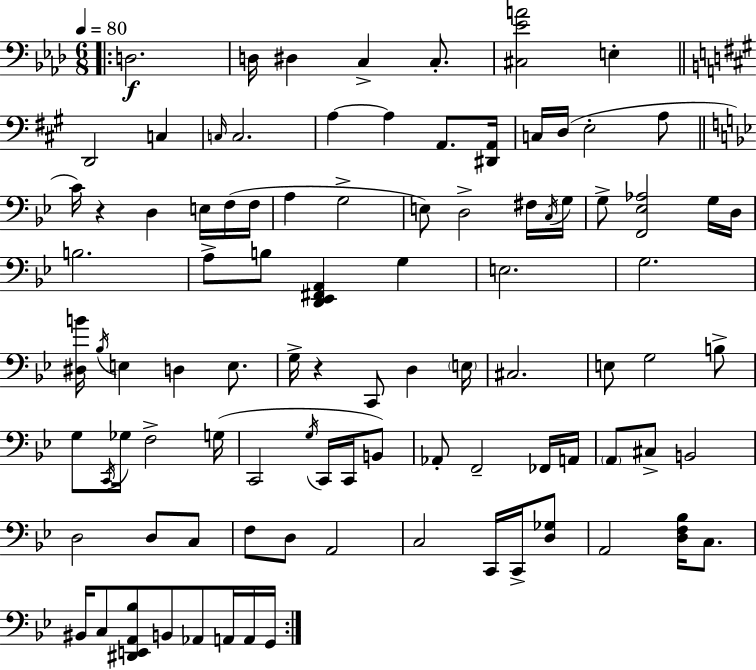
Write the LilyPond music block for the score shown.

{
  \clef bass
  \numericTimeSignature
  \time 6/8
  \key f \minor
  \tempo 4 = 80
  \repeat volta 2 { \bar ".|:" d2.\f | d16 dis4 c4-> c8.-. | <cis ees' a'>2 e4-. | \bar "||" \break \key a \major d,2 c4 | \grace { c16 } c2. | a4~ a4 a,8. <dis, a,>16 | c16 d16( e2-. a8 | \break \bar "||" \break \key bes \major c'16) r4 d4 e16 f16( f16 | a4 g2-> | e8) d2-> fis16 \acciaccatura { c16 } g16 | g8-> <f, ees aes>2 g16 d16 | \break b2. | a8-> b8 <d, ees, fis, a,>4 g4 | e2. | g2. | \break <dis b'>16 \acciaccatura { bes16 } e4 d4 e8. | g16-> r4 c,8 d4 \parenthesize e16 | cis2. | e8 g2 b8-> | \break g8 \acciaccatura { c,16 } ges16 f2-> g16( | c,2 \acciaccatura { g16 } c,16 c,16 b,8) | aes,8-. f,2-- fes,16 a,16 | \parenthesize a,8 cis8-> b,2 | \break d2 d8 c8 | f8 d8 a,2 | c2 c,16 c,16-> <d ges>8 | a,2 <d f bes>16 c8. | \break bis,16 c8 <dis, e, a, bes>8 b,8 aes,8 a,16 a,16 g,16 | }
}